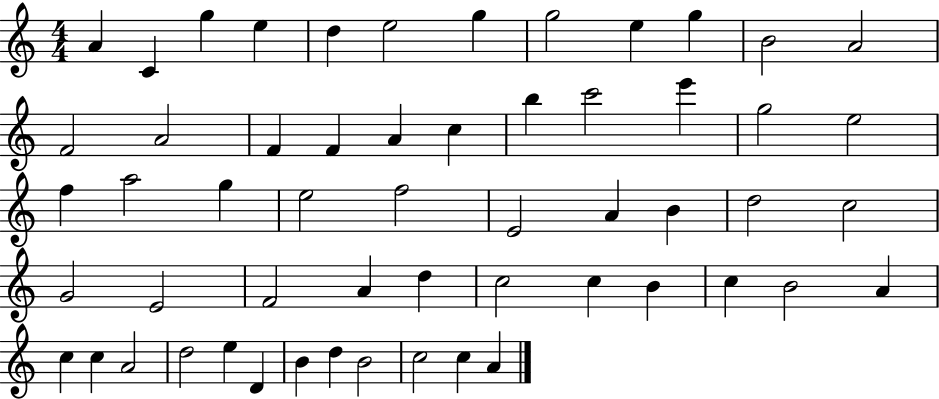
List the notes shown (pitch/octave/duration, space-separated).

A4/q C4/q G5/q E5/q D5/q E5/h G5/q G5/h E5/q G5/q B4/h A4/h F4/h A4/h F4/q F4/q A4/q C5/q B5/q C6/h E6/q G5/h E5/h F5/q A5/h G5/q E5/h F5/h E4/h A4/q B4/q D5/h C5/h G4/h E4/h F4/h A4/q D5/q C5/h C5/q B4/q C5/q B4/h A4/q C5/q C5/q A4/h D5/h E5/q D4/q B4/q D5/q B4/h C5/h C5/q A4/q